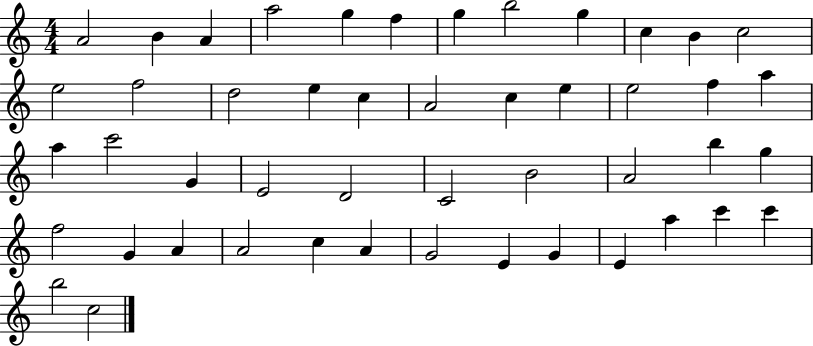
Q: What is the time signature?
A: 4/4